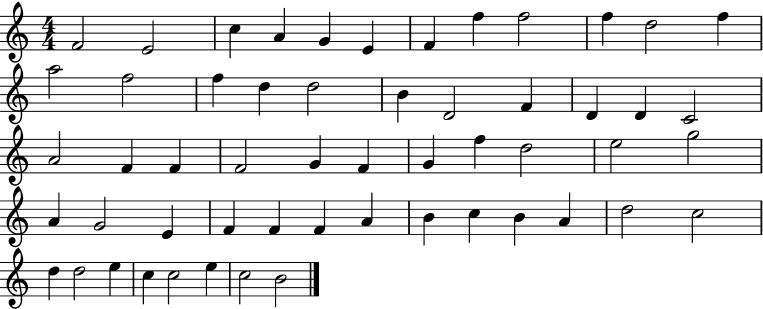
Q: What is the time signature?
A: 4/4